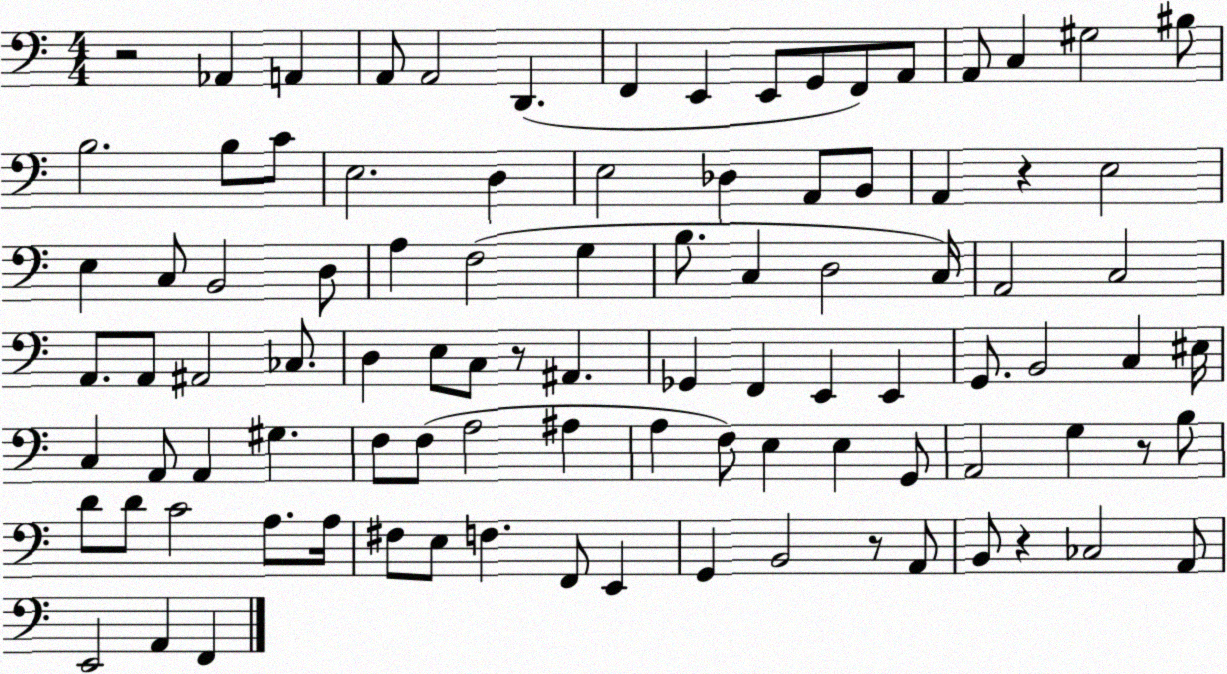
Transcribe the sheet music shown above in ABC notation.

X:1
T:
M:4/4
L:1/8
K:C clef=bass
z4 _A,,2 =A,,2 | A,, A,,4 (D,,3 | F,,2 E,,2 E,, G,, F,,) A,, | A,, C,2 ^G,4 ^B, |
B,6 B, C | E,6 D,2 | E,4 _D,2 A,, B,, | A,,2 z2 E,4 |
E,2 C, B,,4 D, | A,2 (F,4 G,2 | B,3/2 C,2 D,4 C,/2) | A,,4 C,4 |
A,,3/2 A,, ^A,,4 _C,3/2 | D,2 E, C, z ^A,,3 | _G,,2 F,,2 E,,2 E,,2 | G,,3/2 B,,4 C,2 ^E,/2 |
C,2 A,, A,,2 ^G,3 | F, (F, A,4 ^A,2 | A,2 F,) E,2 E,2 G,, | A,,4 G,2 z B, |
D D C4 A,3/2 A,/2 | ^F, E, =F,3 =F,, E,,2 | G,,2 B,,4 z A,, | B,, z2 _C,4 A,, |
E,,4 A,,2 F,,2 |]